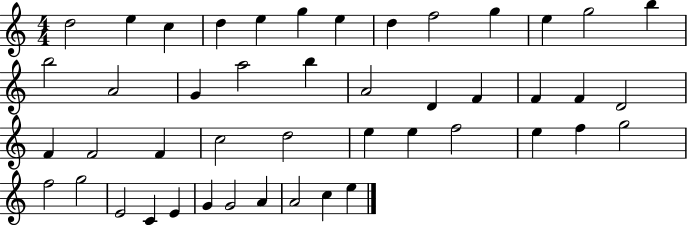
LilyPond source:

{
  \clef treble
  \numericTimeSignature
  \time 4/4
  \key c \major
  d''2 e''4 c''4 | d''4 e''4 g''4 e''4 | d''4 f''2 g''4 | e''4 g''2 b''4 | \break b''2 a'2 | g'4 a''2 b''4 | a'2 d'4 f'4 | f'4 f'4 d'2 | \break f'4 f'2 f'4 | c''2 d''2 | e''4 e''4 f''2 | e''4 f''4 g''2 | \break f''2 g''2 | e'2 c'4 e'4 | g'4 g'2 a'4 | a'2 c''4 e''4 | \break \bar "|."
}